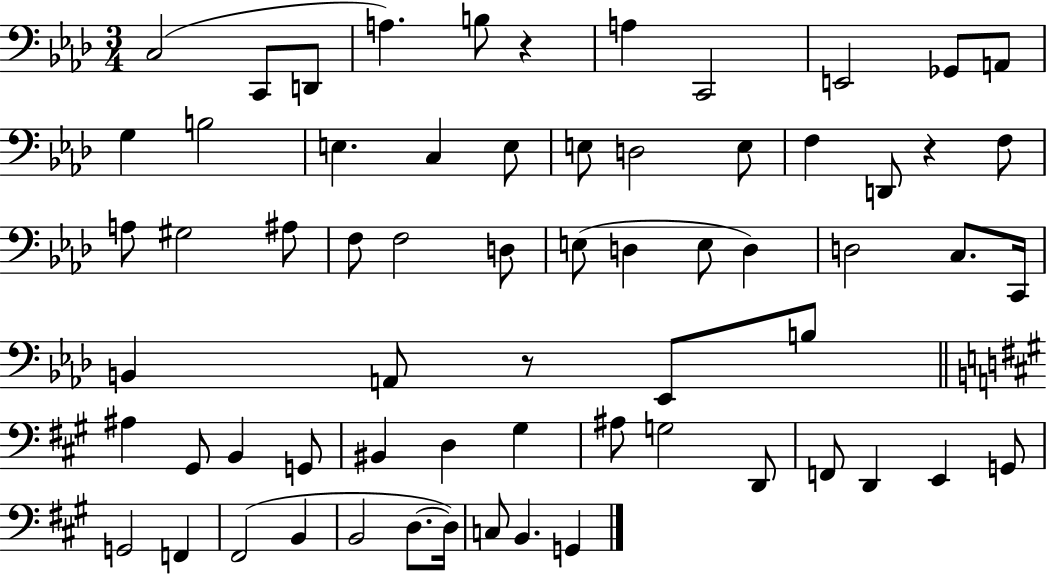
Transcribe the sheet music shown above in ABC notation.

X:1
T:
M:3/4
L:1/8
K:Ab clef=bass
(C,4 C,, =D,, | =A,3) =B, z2 | =A,2 C,,4 | =E,,4 _G,, =A,, |
G,2 =B,4 | =E,3 C,2 =E, | =E, =D,4 =E, | F,2 =D,, z2 F, |
=A, ^G,4 ^A, | F, F,4 =D, | (=E, =D,2 =E, =D,2) | =D,4 C,3/2 C,,/2 |
=B,,2 =A,, z E,, =B, ||
K:A clef=bass
^A,2 G,, B,,2 =G,, | ^B,,2 D,2 G,2 | ^A, =G,4 D,, | =F,, D,,2 E,,2 =G,, |
=G,,4 =F,,2 | (F,,4 B,,2 | B,,4 D,3/2- D,/2) | =C, B,,3 =G,,2 |]